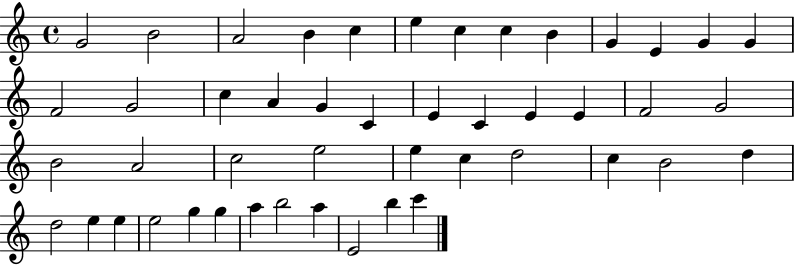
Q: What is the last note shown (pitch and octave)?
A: C6